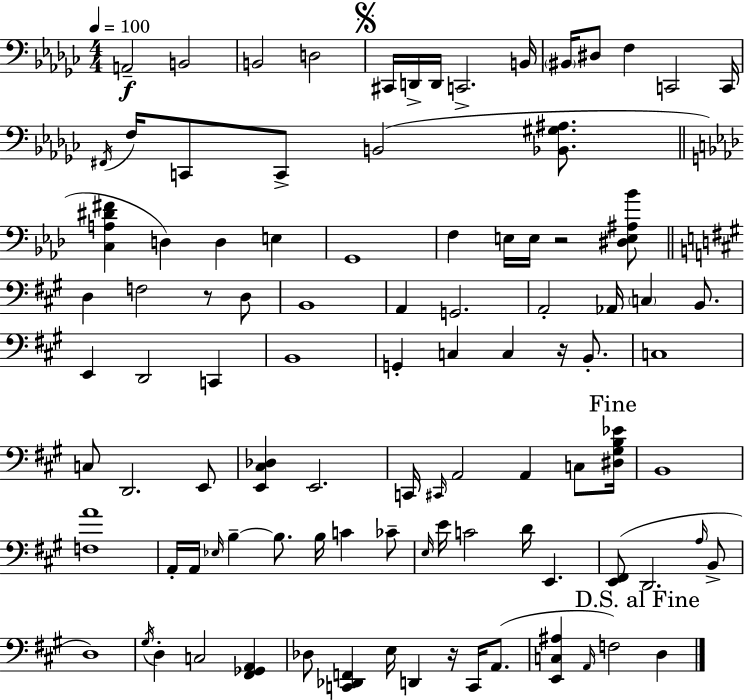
A2/h B2/h B2/h D3/h C#2/s D2/s D2/s C2/h. B2/s B#2/s D#3/e F3/q C2/h C2/s {F#2/s} F3/s C2/e C2/e B2/h [Bb2,G#3,A#3]/e. [C3,A3,D#4,F#4]/q D3/q D3/q E3/q G2/w F3/q E3/s E3/s R/h [D#3,E3,A#3,Bb4]/e D3/q F3/h R/e D3/e B2/w A2/q G2/h. A2/h Ab2/s C3/q B2/e. E2/q D2/h C2/q B2/w G2/q C3/q C3/q R/s B2/e. C3/w C3/e D2/h. E2/e [E2,C#3,Db3]/q E2/h. C2/s {C#2/s} A2/h A2/q C3/e [D#3,G#3,B3,Eb4]/s B2/w [F3,A4]/w A2/s A2/s {Eb3/s} B3/q B3/e. B3/s C4/q Cb4/e {E3/s} E4/s C4/h D4/s E2/q. [E2,F#2]/e D2/h. {A3/s} B2/e D3/w {G#3/s} D3/q C3/h [F#2,Gb2,A2]/q Db3/e [C2,Db2,F2]/q E3/s D2/q R/s C2/s A2/e. [E2,C3,A#3]/q {A2/s} F3/h D3/q